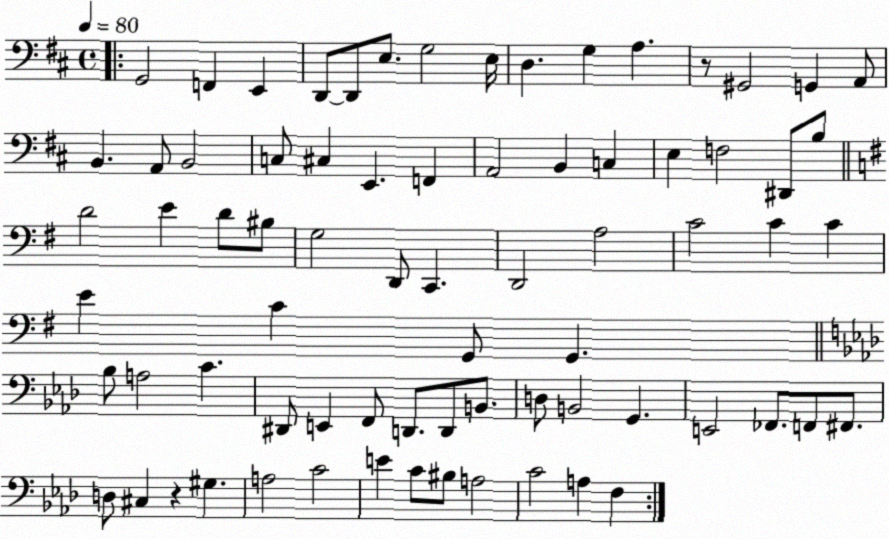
X:1
T:
M:C
L:1/8
Q:1/4=80
K:D clef=bass
|: G,,4 =F,,2 E,,2 | D,,- D,, E,3/2 G,4 E,/2 | D,3 G,2 A,3 | z ^G,,4 =G,,2 A,, |
B,,3 A,, B,,4 | =C, ^C,2 E,,3 =F,,2 | A,,4 B,,2 =C,2 | E,2 =F,4 ^D,, B, ||
K:Em clef=bass
D4 E2 D ^B, | G,4 D,, C,,3 | D,,4 A,4 | C4 C2 C2 |
E2 C2 G,, G,,3 ||
K:Fm clef=bass
B, =A,4 C3 | ^D,, =E,,2 F,, =D,,3/2 =D,, =B,,3/2 | =D, =B,,4 G,,3 | =E,,4 _F,,3/2 =F,, ^F,,3/2 |
=D, ^C,2 z2 ^G,3 | =A,4 C4 | =E2 C ^B, =A,4 | C4 =A,2 F,2 :|